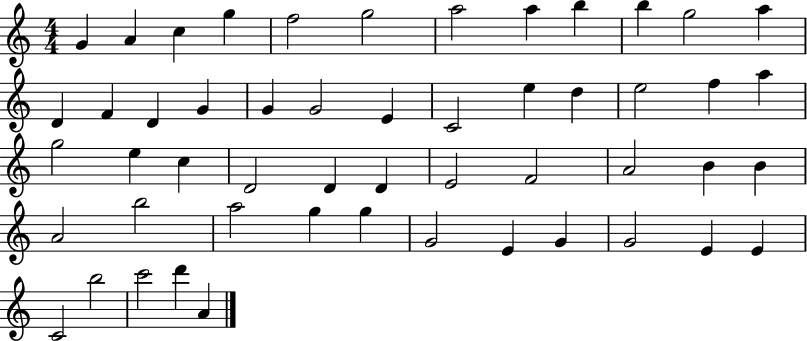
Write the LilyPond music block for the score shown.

{
  \clef treble
  \numericTimeSignature
  \time 4/4
  \key c \major
  g'4 a'4 c''4 g''4 | f''2 g''2 | a''2 a''4 b''4 | b''4 g''2 a''4 | \break d'4 f'4 d'4 g'4 | g'4 g'2 e'4 | c'2 e''4 d''4 | e''2 f''4 a''4 | \break g''2 e''4 c''4 | d'2 d'4 d'4 | e'2 f'2 | a'2 b'4 b'4 | \break a'2 b''2 | a''2 g''4 g''4 | g'2 e'4 g'4 | g'2 e'4 e'4 | \break c'2 b''2 | c'''2 d'''4 a'4 | \bar "|."
}